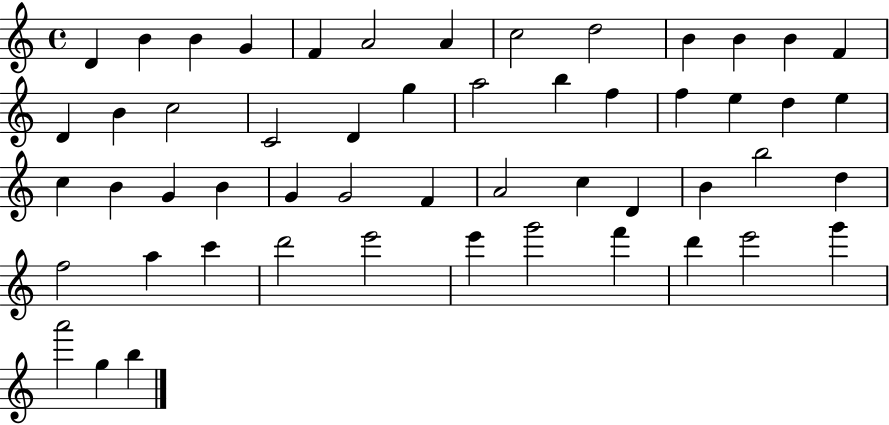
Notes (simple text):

D4/q B4/q B4/q G4/q F4/q A4/h A4/q C5/h D5/h B4/q B4/q B4/q F4/q D4/q B4/q C5/h C4/h D4/q G5/q A5/h B5/q F5/q F5/q E5/q D5/q E5/q C5/q B4/q G4/q B4/q G4/q G4/h F4/q A4/h C5/q D4/q B4/q B5/h D5/q F5/h A5/q C6/q D6/h E6/h E6/q G6/h F6/q D6/q E6/h G6/q A6/h G5/q B5/q